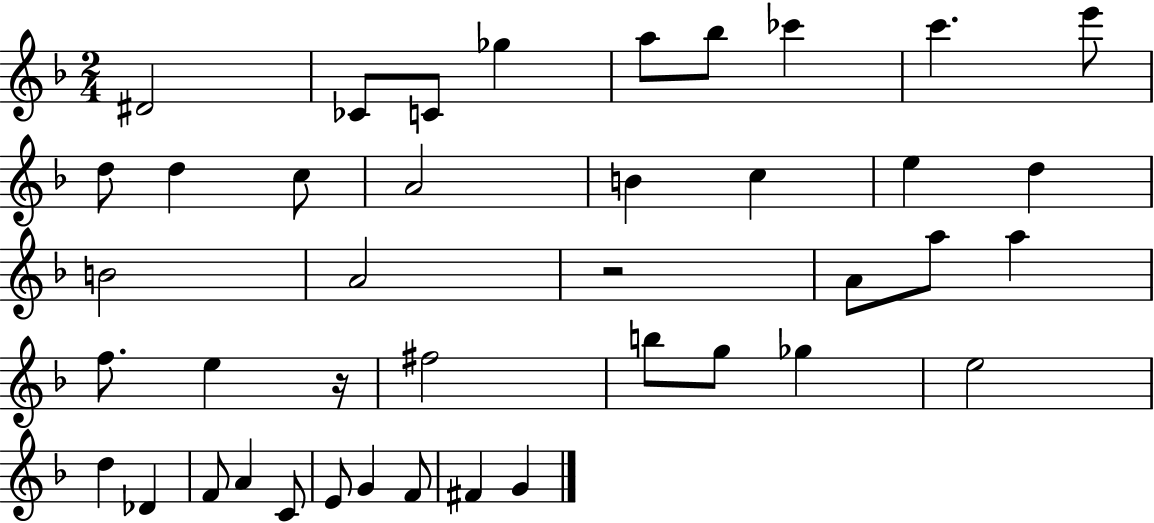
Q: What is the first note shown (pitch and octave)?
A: D#4